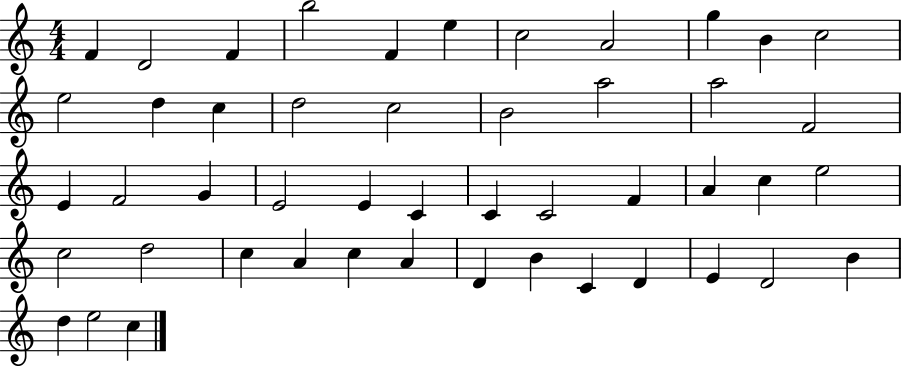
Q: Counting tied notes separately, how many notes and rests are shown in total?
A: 48